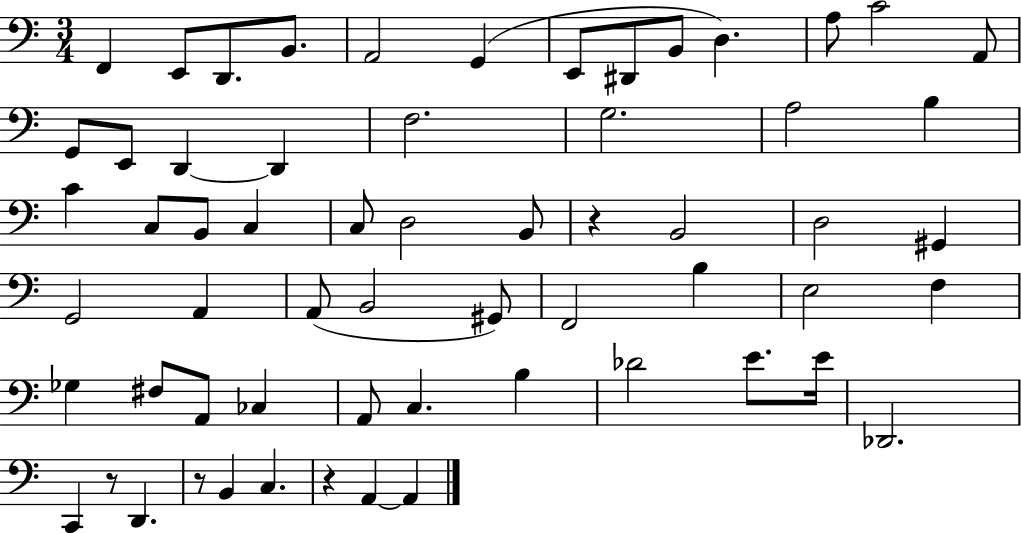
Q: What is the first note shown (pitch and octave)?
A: F2